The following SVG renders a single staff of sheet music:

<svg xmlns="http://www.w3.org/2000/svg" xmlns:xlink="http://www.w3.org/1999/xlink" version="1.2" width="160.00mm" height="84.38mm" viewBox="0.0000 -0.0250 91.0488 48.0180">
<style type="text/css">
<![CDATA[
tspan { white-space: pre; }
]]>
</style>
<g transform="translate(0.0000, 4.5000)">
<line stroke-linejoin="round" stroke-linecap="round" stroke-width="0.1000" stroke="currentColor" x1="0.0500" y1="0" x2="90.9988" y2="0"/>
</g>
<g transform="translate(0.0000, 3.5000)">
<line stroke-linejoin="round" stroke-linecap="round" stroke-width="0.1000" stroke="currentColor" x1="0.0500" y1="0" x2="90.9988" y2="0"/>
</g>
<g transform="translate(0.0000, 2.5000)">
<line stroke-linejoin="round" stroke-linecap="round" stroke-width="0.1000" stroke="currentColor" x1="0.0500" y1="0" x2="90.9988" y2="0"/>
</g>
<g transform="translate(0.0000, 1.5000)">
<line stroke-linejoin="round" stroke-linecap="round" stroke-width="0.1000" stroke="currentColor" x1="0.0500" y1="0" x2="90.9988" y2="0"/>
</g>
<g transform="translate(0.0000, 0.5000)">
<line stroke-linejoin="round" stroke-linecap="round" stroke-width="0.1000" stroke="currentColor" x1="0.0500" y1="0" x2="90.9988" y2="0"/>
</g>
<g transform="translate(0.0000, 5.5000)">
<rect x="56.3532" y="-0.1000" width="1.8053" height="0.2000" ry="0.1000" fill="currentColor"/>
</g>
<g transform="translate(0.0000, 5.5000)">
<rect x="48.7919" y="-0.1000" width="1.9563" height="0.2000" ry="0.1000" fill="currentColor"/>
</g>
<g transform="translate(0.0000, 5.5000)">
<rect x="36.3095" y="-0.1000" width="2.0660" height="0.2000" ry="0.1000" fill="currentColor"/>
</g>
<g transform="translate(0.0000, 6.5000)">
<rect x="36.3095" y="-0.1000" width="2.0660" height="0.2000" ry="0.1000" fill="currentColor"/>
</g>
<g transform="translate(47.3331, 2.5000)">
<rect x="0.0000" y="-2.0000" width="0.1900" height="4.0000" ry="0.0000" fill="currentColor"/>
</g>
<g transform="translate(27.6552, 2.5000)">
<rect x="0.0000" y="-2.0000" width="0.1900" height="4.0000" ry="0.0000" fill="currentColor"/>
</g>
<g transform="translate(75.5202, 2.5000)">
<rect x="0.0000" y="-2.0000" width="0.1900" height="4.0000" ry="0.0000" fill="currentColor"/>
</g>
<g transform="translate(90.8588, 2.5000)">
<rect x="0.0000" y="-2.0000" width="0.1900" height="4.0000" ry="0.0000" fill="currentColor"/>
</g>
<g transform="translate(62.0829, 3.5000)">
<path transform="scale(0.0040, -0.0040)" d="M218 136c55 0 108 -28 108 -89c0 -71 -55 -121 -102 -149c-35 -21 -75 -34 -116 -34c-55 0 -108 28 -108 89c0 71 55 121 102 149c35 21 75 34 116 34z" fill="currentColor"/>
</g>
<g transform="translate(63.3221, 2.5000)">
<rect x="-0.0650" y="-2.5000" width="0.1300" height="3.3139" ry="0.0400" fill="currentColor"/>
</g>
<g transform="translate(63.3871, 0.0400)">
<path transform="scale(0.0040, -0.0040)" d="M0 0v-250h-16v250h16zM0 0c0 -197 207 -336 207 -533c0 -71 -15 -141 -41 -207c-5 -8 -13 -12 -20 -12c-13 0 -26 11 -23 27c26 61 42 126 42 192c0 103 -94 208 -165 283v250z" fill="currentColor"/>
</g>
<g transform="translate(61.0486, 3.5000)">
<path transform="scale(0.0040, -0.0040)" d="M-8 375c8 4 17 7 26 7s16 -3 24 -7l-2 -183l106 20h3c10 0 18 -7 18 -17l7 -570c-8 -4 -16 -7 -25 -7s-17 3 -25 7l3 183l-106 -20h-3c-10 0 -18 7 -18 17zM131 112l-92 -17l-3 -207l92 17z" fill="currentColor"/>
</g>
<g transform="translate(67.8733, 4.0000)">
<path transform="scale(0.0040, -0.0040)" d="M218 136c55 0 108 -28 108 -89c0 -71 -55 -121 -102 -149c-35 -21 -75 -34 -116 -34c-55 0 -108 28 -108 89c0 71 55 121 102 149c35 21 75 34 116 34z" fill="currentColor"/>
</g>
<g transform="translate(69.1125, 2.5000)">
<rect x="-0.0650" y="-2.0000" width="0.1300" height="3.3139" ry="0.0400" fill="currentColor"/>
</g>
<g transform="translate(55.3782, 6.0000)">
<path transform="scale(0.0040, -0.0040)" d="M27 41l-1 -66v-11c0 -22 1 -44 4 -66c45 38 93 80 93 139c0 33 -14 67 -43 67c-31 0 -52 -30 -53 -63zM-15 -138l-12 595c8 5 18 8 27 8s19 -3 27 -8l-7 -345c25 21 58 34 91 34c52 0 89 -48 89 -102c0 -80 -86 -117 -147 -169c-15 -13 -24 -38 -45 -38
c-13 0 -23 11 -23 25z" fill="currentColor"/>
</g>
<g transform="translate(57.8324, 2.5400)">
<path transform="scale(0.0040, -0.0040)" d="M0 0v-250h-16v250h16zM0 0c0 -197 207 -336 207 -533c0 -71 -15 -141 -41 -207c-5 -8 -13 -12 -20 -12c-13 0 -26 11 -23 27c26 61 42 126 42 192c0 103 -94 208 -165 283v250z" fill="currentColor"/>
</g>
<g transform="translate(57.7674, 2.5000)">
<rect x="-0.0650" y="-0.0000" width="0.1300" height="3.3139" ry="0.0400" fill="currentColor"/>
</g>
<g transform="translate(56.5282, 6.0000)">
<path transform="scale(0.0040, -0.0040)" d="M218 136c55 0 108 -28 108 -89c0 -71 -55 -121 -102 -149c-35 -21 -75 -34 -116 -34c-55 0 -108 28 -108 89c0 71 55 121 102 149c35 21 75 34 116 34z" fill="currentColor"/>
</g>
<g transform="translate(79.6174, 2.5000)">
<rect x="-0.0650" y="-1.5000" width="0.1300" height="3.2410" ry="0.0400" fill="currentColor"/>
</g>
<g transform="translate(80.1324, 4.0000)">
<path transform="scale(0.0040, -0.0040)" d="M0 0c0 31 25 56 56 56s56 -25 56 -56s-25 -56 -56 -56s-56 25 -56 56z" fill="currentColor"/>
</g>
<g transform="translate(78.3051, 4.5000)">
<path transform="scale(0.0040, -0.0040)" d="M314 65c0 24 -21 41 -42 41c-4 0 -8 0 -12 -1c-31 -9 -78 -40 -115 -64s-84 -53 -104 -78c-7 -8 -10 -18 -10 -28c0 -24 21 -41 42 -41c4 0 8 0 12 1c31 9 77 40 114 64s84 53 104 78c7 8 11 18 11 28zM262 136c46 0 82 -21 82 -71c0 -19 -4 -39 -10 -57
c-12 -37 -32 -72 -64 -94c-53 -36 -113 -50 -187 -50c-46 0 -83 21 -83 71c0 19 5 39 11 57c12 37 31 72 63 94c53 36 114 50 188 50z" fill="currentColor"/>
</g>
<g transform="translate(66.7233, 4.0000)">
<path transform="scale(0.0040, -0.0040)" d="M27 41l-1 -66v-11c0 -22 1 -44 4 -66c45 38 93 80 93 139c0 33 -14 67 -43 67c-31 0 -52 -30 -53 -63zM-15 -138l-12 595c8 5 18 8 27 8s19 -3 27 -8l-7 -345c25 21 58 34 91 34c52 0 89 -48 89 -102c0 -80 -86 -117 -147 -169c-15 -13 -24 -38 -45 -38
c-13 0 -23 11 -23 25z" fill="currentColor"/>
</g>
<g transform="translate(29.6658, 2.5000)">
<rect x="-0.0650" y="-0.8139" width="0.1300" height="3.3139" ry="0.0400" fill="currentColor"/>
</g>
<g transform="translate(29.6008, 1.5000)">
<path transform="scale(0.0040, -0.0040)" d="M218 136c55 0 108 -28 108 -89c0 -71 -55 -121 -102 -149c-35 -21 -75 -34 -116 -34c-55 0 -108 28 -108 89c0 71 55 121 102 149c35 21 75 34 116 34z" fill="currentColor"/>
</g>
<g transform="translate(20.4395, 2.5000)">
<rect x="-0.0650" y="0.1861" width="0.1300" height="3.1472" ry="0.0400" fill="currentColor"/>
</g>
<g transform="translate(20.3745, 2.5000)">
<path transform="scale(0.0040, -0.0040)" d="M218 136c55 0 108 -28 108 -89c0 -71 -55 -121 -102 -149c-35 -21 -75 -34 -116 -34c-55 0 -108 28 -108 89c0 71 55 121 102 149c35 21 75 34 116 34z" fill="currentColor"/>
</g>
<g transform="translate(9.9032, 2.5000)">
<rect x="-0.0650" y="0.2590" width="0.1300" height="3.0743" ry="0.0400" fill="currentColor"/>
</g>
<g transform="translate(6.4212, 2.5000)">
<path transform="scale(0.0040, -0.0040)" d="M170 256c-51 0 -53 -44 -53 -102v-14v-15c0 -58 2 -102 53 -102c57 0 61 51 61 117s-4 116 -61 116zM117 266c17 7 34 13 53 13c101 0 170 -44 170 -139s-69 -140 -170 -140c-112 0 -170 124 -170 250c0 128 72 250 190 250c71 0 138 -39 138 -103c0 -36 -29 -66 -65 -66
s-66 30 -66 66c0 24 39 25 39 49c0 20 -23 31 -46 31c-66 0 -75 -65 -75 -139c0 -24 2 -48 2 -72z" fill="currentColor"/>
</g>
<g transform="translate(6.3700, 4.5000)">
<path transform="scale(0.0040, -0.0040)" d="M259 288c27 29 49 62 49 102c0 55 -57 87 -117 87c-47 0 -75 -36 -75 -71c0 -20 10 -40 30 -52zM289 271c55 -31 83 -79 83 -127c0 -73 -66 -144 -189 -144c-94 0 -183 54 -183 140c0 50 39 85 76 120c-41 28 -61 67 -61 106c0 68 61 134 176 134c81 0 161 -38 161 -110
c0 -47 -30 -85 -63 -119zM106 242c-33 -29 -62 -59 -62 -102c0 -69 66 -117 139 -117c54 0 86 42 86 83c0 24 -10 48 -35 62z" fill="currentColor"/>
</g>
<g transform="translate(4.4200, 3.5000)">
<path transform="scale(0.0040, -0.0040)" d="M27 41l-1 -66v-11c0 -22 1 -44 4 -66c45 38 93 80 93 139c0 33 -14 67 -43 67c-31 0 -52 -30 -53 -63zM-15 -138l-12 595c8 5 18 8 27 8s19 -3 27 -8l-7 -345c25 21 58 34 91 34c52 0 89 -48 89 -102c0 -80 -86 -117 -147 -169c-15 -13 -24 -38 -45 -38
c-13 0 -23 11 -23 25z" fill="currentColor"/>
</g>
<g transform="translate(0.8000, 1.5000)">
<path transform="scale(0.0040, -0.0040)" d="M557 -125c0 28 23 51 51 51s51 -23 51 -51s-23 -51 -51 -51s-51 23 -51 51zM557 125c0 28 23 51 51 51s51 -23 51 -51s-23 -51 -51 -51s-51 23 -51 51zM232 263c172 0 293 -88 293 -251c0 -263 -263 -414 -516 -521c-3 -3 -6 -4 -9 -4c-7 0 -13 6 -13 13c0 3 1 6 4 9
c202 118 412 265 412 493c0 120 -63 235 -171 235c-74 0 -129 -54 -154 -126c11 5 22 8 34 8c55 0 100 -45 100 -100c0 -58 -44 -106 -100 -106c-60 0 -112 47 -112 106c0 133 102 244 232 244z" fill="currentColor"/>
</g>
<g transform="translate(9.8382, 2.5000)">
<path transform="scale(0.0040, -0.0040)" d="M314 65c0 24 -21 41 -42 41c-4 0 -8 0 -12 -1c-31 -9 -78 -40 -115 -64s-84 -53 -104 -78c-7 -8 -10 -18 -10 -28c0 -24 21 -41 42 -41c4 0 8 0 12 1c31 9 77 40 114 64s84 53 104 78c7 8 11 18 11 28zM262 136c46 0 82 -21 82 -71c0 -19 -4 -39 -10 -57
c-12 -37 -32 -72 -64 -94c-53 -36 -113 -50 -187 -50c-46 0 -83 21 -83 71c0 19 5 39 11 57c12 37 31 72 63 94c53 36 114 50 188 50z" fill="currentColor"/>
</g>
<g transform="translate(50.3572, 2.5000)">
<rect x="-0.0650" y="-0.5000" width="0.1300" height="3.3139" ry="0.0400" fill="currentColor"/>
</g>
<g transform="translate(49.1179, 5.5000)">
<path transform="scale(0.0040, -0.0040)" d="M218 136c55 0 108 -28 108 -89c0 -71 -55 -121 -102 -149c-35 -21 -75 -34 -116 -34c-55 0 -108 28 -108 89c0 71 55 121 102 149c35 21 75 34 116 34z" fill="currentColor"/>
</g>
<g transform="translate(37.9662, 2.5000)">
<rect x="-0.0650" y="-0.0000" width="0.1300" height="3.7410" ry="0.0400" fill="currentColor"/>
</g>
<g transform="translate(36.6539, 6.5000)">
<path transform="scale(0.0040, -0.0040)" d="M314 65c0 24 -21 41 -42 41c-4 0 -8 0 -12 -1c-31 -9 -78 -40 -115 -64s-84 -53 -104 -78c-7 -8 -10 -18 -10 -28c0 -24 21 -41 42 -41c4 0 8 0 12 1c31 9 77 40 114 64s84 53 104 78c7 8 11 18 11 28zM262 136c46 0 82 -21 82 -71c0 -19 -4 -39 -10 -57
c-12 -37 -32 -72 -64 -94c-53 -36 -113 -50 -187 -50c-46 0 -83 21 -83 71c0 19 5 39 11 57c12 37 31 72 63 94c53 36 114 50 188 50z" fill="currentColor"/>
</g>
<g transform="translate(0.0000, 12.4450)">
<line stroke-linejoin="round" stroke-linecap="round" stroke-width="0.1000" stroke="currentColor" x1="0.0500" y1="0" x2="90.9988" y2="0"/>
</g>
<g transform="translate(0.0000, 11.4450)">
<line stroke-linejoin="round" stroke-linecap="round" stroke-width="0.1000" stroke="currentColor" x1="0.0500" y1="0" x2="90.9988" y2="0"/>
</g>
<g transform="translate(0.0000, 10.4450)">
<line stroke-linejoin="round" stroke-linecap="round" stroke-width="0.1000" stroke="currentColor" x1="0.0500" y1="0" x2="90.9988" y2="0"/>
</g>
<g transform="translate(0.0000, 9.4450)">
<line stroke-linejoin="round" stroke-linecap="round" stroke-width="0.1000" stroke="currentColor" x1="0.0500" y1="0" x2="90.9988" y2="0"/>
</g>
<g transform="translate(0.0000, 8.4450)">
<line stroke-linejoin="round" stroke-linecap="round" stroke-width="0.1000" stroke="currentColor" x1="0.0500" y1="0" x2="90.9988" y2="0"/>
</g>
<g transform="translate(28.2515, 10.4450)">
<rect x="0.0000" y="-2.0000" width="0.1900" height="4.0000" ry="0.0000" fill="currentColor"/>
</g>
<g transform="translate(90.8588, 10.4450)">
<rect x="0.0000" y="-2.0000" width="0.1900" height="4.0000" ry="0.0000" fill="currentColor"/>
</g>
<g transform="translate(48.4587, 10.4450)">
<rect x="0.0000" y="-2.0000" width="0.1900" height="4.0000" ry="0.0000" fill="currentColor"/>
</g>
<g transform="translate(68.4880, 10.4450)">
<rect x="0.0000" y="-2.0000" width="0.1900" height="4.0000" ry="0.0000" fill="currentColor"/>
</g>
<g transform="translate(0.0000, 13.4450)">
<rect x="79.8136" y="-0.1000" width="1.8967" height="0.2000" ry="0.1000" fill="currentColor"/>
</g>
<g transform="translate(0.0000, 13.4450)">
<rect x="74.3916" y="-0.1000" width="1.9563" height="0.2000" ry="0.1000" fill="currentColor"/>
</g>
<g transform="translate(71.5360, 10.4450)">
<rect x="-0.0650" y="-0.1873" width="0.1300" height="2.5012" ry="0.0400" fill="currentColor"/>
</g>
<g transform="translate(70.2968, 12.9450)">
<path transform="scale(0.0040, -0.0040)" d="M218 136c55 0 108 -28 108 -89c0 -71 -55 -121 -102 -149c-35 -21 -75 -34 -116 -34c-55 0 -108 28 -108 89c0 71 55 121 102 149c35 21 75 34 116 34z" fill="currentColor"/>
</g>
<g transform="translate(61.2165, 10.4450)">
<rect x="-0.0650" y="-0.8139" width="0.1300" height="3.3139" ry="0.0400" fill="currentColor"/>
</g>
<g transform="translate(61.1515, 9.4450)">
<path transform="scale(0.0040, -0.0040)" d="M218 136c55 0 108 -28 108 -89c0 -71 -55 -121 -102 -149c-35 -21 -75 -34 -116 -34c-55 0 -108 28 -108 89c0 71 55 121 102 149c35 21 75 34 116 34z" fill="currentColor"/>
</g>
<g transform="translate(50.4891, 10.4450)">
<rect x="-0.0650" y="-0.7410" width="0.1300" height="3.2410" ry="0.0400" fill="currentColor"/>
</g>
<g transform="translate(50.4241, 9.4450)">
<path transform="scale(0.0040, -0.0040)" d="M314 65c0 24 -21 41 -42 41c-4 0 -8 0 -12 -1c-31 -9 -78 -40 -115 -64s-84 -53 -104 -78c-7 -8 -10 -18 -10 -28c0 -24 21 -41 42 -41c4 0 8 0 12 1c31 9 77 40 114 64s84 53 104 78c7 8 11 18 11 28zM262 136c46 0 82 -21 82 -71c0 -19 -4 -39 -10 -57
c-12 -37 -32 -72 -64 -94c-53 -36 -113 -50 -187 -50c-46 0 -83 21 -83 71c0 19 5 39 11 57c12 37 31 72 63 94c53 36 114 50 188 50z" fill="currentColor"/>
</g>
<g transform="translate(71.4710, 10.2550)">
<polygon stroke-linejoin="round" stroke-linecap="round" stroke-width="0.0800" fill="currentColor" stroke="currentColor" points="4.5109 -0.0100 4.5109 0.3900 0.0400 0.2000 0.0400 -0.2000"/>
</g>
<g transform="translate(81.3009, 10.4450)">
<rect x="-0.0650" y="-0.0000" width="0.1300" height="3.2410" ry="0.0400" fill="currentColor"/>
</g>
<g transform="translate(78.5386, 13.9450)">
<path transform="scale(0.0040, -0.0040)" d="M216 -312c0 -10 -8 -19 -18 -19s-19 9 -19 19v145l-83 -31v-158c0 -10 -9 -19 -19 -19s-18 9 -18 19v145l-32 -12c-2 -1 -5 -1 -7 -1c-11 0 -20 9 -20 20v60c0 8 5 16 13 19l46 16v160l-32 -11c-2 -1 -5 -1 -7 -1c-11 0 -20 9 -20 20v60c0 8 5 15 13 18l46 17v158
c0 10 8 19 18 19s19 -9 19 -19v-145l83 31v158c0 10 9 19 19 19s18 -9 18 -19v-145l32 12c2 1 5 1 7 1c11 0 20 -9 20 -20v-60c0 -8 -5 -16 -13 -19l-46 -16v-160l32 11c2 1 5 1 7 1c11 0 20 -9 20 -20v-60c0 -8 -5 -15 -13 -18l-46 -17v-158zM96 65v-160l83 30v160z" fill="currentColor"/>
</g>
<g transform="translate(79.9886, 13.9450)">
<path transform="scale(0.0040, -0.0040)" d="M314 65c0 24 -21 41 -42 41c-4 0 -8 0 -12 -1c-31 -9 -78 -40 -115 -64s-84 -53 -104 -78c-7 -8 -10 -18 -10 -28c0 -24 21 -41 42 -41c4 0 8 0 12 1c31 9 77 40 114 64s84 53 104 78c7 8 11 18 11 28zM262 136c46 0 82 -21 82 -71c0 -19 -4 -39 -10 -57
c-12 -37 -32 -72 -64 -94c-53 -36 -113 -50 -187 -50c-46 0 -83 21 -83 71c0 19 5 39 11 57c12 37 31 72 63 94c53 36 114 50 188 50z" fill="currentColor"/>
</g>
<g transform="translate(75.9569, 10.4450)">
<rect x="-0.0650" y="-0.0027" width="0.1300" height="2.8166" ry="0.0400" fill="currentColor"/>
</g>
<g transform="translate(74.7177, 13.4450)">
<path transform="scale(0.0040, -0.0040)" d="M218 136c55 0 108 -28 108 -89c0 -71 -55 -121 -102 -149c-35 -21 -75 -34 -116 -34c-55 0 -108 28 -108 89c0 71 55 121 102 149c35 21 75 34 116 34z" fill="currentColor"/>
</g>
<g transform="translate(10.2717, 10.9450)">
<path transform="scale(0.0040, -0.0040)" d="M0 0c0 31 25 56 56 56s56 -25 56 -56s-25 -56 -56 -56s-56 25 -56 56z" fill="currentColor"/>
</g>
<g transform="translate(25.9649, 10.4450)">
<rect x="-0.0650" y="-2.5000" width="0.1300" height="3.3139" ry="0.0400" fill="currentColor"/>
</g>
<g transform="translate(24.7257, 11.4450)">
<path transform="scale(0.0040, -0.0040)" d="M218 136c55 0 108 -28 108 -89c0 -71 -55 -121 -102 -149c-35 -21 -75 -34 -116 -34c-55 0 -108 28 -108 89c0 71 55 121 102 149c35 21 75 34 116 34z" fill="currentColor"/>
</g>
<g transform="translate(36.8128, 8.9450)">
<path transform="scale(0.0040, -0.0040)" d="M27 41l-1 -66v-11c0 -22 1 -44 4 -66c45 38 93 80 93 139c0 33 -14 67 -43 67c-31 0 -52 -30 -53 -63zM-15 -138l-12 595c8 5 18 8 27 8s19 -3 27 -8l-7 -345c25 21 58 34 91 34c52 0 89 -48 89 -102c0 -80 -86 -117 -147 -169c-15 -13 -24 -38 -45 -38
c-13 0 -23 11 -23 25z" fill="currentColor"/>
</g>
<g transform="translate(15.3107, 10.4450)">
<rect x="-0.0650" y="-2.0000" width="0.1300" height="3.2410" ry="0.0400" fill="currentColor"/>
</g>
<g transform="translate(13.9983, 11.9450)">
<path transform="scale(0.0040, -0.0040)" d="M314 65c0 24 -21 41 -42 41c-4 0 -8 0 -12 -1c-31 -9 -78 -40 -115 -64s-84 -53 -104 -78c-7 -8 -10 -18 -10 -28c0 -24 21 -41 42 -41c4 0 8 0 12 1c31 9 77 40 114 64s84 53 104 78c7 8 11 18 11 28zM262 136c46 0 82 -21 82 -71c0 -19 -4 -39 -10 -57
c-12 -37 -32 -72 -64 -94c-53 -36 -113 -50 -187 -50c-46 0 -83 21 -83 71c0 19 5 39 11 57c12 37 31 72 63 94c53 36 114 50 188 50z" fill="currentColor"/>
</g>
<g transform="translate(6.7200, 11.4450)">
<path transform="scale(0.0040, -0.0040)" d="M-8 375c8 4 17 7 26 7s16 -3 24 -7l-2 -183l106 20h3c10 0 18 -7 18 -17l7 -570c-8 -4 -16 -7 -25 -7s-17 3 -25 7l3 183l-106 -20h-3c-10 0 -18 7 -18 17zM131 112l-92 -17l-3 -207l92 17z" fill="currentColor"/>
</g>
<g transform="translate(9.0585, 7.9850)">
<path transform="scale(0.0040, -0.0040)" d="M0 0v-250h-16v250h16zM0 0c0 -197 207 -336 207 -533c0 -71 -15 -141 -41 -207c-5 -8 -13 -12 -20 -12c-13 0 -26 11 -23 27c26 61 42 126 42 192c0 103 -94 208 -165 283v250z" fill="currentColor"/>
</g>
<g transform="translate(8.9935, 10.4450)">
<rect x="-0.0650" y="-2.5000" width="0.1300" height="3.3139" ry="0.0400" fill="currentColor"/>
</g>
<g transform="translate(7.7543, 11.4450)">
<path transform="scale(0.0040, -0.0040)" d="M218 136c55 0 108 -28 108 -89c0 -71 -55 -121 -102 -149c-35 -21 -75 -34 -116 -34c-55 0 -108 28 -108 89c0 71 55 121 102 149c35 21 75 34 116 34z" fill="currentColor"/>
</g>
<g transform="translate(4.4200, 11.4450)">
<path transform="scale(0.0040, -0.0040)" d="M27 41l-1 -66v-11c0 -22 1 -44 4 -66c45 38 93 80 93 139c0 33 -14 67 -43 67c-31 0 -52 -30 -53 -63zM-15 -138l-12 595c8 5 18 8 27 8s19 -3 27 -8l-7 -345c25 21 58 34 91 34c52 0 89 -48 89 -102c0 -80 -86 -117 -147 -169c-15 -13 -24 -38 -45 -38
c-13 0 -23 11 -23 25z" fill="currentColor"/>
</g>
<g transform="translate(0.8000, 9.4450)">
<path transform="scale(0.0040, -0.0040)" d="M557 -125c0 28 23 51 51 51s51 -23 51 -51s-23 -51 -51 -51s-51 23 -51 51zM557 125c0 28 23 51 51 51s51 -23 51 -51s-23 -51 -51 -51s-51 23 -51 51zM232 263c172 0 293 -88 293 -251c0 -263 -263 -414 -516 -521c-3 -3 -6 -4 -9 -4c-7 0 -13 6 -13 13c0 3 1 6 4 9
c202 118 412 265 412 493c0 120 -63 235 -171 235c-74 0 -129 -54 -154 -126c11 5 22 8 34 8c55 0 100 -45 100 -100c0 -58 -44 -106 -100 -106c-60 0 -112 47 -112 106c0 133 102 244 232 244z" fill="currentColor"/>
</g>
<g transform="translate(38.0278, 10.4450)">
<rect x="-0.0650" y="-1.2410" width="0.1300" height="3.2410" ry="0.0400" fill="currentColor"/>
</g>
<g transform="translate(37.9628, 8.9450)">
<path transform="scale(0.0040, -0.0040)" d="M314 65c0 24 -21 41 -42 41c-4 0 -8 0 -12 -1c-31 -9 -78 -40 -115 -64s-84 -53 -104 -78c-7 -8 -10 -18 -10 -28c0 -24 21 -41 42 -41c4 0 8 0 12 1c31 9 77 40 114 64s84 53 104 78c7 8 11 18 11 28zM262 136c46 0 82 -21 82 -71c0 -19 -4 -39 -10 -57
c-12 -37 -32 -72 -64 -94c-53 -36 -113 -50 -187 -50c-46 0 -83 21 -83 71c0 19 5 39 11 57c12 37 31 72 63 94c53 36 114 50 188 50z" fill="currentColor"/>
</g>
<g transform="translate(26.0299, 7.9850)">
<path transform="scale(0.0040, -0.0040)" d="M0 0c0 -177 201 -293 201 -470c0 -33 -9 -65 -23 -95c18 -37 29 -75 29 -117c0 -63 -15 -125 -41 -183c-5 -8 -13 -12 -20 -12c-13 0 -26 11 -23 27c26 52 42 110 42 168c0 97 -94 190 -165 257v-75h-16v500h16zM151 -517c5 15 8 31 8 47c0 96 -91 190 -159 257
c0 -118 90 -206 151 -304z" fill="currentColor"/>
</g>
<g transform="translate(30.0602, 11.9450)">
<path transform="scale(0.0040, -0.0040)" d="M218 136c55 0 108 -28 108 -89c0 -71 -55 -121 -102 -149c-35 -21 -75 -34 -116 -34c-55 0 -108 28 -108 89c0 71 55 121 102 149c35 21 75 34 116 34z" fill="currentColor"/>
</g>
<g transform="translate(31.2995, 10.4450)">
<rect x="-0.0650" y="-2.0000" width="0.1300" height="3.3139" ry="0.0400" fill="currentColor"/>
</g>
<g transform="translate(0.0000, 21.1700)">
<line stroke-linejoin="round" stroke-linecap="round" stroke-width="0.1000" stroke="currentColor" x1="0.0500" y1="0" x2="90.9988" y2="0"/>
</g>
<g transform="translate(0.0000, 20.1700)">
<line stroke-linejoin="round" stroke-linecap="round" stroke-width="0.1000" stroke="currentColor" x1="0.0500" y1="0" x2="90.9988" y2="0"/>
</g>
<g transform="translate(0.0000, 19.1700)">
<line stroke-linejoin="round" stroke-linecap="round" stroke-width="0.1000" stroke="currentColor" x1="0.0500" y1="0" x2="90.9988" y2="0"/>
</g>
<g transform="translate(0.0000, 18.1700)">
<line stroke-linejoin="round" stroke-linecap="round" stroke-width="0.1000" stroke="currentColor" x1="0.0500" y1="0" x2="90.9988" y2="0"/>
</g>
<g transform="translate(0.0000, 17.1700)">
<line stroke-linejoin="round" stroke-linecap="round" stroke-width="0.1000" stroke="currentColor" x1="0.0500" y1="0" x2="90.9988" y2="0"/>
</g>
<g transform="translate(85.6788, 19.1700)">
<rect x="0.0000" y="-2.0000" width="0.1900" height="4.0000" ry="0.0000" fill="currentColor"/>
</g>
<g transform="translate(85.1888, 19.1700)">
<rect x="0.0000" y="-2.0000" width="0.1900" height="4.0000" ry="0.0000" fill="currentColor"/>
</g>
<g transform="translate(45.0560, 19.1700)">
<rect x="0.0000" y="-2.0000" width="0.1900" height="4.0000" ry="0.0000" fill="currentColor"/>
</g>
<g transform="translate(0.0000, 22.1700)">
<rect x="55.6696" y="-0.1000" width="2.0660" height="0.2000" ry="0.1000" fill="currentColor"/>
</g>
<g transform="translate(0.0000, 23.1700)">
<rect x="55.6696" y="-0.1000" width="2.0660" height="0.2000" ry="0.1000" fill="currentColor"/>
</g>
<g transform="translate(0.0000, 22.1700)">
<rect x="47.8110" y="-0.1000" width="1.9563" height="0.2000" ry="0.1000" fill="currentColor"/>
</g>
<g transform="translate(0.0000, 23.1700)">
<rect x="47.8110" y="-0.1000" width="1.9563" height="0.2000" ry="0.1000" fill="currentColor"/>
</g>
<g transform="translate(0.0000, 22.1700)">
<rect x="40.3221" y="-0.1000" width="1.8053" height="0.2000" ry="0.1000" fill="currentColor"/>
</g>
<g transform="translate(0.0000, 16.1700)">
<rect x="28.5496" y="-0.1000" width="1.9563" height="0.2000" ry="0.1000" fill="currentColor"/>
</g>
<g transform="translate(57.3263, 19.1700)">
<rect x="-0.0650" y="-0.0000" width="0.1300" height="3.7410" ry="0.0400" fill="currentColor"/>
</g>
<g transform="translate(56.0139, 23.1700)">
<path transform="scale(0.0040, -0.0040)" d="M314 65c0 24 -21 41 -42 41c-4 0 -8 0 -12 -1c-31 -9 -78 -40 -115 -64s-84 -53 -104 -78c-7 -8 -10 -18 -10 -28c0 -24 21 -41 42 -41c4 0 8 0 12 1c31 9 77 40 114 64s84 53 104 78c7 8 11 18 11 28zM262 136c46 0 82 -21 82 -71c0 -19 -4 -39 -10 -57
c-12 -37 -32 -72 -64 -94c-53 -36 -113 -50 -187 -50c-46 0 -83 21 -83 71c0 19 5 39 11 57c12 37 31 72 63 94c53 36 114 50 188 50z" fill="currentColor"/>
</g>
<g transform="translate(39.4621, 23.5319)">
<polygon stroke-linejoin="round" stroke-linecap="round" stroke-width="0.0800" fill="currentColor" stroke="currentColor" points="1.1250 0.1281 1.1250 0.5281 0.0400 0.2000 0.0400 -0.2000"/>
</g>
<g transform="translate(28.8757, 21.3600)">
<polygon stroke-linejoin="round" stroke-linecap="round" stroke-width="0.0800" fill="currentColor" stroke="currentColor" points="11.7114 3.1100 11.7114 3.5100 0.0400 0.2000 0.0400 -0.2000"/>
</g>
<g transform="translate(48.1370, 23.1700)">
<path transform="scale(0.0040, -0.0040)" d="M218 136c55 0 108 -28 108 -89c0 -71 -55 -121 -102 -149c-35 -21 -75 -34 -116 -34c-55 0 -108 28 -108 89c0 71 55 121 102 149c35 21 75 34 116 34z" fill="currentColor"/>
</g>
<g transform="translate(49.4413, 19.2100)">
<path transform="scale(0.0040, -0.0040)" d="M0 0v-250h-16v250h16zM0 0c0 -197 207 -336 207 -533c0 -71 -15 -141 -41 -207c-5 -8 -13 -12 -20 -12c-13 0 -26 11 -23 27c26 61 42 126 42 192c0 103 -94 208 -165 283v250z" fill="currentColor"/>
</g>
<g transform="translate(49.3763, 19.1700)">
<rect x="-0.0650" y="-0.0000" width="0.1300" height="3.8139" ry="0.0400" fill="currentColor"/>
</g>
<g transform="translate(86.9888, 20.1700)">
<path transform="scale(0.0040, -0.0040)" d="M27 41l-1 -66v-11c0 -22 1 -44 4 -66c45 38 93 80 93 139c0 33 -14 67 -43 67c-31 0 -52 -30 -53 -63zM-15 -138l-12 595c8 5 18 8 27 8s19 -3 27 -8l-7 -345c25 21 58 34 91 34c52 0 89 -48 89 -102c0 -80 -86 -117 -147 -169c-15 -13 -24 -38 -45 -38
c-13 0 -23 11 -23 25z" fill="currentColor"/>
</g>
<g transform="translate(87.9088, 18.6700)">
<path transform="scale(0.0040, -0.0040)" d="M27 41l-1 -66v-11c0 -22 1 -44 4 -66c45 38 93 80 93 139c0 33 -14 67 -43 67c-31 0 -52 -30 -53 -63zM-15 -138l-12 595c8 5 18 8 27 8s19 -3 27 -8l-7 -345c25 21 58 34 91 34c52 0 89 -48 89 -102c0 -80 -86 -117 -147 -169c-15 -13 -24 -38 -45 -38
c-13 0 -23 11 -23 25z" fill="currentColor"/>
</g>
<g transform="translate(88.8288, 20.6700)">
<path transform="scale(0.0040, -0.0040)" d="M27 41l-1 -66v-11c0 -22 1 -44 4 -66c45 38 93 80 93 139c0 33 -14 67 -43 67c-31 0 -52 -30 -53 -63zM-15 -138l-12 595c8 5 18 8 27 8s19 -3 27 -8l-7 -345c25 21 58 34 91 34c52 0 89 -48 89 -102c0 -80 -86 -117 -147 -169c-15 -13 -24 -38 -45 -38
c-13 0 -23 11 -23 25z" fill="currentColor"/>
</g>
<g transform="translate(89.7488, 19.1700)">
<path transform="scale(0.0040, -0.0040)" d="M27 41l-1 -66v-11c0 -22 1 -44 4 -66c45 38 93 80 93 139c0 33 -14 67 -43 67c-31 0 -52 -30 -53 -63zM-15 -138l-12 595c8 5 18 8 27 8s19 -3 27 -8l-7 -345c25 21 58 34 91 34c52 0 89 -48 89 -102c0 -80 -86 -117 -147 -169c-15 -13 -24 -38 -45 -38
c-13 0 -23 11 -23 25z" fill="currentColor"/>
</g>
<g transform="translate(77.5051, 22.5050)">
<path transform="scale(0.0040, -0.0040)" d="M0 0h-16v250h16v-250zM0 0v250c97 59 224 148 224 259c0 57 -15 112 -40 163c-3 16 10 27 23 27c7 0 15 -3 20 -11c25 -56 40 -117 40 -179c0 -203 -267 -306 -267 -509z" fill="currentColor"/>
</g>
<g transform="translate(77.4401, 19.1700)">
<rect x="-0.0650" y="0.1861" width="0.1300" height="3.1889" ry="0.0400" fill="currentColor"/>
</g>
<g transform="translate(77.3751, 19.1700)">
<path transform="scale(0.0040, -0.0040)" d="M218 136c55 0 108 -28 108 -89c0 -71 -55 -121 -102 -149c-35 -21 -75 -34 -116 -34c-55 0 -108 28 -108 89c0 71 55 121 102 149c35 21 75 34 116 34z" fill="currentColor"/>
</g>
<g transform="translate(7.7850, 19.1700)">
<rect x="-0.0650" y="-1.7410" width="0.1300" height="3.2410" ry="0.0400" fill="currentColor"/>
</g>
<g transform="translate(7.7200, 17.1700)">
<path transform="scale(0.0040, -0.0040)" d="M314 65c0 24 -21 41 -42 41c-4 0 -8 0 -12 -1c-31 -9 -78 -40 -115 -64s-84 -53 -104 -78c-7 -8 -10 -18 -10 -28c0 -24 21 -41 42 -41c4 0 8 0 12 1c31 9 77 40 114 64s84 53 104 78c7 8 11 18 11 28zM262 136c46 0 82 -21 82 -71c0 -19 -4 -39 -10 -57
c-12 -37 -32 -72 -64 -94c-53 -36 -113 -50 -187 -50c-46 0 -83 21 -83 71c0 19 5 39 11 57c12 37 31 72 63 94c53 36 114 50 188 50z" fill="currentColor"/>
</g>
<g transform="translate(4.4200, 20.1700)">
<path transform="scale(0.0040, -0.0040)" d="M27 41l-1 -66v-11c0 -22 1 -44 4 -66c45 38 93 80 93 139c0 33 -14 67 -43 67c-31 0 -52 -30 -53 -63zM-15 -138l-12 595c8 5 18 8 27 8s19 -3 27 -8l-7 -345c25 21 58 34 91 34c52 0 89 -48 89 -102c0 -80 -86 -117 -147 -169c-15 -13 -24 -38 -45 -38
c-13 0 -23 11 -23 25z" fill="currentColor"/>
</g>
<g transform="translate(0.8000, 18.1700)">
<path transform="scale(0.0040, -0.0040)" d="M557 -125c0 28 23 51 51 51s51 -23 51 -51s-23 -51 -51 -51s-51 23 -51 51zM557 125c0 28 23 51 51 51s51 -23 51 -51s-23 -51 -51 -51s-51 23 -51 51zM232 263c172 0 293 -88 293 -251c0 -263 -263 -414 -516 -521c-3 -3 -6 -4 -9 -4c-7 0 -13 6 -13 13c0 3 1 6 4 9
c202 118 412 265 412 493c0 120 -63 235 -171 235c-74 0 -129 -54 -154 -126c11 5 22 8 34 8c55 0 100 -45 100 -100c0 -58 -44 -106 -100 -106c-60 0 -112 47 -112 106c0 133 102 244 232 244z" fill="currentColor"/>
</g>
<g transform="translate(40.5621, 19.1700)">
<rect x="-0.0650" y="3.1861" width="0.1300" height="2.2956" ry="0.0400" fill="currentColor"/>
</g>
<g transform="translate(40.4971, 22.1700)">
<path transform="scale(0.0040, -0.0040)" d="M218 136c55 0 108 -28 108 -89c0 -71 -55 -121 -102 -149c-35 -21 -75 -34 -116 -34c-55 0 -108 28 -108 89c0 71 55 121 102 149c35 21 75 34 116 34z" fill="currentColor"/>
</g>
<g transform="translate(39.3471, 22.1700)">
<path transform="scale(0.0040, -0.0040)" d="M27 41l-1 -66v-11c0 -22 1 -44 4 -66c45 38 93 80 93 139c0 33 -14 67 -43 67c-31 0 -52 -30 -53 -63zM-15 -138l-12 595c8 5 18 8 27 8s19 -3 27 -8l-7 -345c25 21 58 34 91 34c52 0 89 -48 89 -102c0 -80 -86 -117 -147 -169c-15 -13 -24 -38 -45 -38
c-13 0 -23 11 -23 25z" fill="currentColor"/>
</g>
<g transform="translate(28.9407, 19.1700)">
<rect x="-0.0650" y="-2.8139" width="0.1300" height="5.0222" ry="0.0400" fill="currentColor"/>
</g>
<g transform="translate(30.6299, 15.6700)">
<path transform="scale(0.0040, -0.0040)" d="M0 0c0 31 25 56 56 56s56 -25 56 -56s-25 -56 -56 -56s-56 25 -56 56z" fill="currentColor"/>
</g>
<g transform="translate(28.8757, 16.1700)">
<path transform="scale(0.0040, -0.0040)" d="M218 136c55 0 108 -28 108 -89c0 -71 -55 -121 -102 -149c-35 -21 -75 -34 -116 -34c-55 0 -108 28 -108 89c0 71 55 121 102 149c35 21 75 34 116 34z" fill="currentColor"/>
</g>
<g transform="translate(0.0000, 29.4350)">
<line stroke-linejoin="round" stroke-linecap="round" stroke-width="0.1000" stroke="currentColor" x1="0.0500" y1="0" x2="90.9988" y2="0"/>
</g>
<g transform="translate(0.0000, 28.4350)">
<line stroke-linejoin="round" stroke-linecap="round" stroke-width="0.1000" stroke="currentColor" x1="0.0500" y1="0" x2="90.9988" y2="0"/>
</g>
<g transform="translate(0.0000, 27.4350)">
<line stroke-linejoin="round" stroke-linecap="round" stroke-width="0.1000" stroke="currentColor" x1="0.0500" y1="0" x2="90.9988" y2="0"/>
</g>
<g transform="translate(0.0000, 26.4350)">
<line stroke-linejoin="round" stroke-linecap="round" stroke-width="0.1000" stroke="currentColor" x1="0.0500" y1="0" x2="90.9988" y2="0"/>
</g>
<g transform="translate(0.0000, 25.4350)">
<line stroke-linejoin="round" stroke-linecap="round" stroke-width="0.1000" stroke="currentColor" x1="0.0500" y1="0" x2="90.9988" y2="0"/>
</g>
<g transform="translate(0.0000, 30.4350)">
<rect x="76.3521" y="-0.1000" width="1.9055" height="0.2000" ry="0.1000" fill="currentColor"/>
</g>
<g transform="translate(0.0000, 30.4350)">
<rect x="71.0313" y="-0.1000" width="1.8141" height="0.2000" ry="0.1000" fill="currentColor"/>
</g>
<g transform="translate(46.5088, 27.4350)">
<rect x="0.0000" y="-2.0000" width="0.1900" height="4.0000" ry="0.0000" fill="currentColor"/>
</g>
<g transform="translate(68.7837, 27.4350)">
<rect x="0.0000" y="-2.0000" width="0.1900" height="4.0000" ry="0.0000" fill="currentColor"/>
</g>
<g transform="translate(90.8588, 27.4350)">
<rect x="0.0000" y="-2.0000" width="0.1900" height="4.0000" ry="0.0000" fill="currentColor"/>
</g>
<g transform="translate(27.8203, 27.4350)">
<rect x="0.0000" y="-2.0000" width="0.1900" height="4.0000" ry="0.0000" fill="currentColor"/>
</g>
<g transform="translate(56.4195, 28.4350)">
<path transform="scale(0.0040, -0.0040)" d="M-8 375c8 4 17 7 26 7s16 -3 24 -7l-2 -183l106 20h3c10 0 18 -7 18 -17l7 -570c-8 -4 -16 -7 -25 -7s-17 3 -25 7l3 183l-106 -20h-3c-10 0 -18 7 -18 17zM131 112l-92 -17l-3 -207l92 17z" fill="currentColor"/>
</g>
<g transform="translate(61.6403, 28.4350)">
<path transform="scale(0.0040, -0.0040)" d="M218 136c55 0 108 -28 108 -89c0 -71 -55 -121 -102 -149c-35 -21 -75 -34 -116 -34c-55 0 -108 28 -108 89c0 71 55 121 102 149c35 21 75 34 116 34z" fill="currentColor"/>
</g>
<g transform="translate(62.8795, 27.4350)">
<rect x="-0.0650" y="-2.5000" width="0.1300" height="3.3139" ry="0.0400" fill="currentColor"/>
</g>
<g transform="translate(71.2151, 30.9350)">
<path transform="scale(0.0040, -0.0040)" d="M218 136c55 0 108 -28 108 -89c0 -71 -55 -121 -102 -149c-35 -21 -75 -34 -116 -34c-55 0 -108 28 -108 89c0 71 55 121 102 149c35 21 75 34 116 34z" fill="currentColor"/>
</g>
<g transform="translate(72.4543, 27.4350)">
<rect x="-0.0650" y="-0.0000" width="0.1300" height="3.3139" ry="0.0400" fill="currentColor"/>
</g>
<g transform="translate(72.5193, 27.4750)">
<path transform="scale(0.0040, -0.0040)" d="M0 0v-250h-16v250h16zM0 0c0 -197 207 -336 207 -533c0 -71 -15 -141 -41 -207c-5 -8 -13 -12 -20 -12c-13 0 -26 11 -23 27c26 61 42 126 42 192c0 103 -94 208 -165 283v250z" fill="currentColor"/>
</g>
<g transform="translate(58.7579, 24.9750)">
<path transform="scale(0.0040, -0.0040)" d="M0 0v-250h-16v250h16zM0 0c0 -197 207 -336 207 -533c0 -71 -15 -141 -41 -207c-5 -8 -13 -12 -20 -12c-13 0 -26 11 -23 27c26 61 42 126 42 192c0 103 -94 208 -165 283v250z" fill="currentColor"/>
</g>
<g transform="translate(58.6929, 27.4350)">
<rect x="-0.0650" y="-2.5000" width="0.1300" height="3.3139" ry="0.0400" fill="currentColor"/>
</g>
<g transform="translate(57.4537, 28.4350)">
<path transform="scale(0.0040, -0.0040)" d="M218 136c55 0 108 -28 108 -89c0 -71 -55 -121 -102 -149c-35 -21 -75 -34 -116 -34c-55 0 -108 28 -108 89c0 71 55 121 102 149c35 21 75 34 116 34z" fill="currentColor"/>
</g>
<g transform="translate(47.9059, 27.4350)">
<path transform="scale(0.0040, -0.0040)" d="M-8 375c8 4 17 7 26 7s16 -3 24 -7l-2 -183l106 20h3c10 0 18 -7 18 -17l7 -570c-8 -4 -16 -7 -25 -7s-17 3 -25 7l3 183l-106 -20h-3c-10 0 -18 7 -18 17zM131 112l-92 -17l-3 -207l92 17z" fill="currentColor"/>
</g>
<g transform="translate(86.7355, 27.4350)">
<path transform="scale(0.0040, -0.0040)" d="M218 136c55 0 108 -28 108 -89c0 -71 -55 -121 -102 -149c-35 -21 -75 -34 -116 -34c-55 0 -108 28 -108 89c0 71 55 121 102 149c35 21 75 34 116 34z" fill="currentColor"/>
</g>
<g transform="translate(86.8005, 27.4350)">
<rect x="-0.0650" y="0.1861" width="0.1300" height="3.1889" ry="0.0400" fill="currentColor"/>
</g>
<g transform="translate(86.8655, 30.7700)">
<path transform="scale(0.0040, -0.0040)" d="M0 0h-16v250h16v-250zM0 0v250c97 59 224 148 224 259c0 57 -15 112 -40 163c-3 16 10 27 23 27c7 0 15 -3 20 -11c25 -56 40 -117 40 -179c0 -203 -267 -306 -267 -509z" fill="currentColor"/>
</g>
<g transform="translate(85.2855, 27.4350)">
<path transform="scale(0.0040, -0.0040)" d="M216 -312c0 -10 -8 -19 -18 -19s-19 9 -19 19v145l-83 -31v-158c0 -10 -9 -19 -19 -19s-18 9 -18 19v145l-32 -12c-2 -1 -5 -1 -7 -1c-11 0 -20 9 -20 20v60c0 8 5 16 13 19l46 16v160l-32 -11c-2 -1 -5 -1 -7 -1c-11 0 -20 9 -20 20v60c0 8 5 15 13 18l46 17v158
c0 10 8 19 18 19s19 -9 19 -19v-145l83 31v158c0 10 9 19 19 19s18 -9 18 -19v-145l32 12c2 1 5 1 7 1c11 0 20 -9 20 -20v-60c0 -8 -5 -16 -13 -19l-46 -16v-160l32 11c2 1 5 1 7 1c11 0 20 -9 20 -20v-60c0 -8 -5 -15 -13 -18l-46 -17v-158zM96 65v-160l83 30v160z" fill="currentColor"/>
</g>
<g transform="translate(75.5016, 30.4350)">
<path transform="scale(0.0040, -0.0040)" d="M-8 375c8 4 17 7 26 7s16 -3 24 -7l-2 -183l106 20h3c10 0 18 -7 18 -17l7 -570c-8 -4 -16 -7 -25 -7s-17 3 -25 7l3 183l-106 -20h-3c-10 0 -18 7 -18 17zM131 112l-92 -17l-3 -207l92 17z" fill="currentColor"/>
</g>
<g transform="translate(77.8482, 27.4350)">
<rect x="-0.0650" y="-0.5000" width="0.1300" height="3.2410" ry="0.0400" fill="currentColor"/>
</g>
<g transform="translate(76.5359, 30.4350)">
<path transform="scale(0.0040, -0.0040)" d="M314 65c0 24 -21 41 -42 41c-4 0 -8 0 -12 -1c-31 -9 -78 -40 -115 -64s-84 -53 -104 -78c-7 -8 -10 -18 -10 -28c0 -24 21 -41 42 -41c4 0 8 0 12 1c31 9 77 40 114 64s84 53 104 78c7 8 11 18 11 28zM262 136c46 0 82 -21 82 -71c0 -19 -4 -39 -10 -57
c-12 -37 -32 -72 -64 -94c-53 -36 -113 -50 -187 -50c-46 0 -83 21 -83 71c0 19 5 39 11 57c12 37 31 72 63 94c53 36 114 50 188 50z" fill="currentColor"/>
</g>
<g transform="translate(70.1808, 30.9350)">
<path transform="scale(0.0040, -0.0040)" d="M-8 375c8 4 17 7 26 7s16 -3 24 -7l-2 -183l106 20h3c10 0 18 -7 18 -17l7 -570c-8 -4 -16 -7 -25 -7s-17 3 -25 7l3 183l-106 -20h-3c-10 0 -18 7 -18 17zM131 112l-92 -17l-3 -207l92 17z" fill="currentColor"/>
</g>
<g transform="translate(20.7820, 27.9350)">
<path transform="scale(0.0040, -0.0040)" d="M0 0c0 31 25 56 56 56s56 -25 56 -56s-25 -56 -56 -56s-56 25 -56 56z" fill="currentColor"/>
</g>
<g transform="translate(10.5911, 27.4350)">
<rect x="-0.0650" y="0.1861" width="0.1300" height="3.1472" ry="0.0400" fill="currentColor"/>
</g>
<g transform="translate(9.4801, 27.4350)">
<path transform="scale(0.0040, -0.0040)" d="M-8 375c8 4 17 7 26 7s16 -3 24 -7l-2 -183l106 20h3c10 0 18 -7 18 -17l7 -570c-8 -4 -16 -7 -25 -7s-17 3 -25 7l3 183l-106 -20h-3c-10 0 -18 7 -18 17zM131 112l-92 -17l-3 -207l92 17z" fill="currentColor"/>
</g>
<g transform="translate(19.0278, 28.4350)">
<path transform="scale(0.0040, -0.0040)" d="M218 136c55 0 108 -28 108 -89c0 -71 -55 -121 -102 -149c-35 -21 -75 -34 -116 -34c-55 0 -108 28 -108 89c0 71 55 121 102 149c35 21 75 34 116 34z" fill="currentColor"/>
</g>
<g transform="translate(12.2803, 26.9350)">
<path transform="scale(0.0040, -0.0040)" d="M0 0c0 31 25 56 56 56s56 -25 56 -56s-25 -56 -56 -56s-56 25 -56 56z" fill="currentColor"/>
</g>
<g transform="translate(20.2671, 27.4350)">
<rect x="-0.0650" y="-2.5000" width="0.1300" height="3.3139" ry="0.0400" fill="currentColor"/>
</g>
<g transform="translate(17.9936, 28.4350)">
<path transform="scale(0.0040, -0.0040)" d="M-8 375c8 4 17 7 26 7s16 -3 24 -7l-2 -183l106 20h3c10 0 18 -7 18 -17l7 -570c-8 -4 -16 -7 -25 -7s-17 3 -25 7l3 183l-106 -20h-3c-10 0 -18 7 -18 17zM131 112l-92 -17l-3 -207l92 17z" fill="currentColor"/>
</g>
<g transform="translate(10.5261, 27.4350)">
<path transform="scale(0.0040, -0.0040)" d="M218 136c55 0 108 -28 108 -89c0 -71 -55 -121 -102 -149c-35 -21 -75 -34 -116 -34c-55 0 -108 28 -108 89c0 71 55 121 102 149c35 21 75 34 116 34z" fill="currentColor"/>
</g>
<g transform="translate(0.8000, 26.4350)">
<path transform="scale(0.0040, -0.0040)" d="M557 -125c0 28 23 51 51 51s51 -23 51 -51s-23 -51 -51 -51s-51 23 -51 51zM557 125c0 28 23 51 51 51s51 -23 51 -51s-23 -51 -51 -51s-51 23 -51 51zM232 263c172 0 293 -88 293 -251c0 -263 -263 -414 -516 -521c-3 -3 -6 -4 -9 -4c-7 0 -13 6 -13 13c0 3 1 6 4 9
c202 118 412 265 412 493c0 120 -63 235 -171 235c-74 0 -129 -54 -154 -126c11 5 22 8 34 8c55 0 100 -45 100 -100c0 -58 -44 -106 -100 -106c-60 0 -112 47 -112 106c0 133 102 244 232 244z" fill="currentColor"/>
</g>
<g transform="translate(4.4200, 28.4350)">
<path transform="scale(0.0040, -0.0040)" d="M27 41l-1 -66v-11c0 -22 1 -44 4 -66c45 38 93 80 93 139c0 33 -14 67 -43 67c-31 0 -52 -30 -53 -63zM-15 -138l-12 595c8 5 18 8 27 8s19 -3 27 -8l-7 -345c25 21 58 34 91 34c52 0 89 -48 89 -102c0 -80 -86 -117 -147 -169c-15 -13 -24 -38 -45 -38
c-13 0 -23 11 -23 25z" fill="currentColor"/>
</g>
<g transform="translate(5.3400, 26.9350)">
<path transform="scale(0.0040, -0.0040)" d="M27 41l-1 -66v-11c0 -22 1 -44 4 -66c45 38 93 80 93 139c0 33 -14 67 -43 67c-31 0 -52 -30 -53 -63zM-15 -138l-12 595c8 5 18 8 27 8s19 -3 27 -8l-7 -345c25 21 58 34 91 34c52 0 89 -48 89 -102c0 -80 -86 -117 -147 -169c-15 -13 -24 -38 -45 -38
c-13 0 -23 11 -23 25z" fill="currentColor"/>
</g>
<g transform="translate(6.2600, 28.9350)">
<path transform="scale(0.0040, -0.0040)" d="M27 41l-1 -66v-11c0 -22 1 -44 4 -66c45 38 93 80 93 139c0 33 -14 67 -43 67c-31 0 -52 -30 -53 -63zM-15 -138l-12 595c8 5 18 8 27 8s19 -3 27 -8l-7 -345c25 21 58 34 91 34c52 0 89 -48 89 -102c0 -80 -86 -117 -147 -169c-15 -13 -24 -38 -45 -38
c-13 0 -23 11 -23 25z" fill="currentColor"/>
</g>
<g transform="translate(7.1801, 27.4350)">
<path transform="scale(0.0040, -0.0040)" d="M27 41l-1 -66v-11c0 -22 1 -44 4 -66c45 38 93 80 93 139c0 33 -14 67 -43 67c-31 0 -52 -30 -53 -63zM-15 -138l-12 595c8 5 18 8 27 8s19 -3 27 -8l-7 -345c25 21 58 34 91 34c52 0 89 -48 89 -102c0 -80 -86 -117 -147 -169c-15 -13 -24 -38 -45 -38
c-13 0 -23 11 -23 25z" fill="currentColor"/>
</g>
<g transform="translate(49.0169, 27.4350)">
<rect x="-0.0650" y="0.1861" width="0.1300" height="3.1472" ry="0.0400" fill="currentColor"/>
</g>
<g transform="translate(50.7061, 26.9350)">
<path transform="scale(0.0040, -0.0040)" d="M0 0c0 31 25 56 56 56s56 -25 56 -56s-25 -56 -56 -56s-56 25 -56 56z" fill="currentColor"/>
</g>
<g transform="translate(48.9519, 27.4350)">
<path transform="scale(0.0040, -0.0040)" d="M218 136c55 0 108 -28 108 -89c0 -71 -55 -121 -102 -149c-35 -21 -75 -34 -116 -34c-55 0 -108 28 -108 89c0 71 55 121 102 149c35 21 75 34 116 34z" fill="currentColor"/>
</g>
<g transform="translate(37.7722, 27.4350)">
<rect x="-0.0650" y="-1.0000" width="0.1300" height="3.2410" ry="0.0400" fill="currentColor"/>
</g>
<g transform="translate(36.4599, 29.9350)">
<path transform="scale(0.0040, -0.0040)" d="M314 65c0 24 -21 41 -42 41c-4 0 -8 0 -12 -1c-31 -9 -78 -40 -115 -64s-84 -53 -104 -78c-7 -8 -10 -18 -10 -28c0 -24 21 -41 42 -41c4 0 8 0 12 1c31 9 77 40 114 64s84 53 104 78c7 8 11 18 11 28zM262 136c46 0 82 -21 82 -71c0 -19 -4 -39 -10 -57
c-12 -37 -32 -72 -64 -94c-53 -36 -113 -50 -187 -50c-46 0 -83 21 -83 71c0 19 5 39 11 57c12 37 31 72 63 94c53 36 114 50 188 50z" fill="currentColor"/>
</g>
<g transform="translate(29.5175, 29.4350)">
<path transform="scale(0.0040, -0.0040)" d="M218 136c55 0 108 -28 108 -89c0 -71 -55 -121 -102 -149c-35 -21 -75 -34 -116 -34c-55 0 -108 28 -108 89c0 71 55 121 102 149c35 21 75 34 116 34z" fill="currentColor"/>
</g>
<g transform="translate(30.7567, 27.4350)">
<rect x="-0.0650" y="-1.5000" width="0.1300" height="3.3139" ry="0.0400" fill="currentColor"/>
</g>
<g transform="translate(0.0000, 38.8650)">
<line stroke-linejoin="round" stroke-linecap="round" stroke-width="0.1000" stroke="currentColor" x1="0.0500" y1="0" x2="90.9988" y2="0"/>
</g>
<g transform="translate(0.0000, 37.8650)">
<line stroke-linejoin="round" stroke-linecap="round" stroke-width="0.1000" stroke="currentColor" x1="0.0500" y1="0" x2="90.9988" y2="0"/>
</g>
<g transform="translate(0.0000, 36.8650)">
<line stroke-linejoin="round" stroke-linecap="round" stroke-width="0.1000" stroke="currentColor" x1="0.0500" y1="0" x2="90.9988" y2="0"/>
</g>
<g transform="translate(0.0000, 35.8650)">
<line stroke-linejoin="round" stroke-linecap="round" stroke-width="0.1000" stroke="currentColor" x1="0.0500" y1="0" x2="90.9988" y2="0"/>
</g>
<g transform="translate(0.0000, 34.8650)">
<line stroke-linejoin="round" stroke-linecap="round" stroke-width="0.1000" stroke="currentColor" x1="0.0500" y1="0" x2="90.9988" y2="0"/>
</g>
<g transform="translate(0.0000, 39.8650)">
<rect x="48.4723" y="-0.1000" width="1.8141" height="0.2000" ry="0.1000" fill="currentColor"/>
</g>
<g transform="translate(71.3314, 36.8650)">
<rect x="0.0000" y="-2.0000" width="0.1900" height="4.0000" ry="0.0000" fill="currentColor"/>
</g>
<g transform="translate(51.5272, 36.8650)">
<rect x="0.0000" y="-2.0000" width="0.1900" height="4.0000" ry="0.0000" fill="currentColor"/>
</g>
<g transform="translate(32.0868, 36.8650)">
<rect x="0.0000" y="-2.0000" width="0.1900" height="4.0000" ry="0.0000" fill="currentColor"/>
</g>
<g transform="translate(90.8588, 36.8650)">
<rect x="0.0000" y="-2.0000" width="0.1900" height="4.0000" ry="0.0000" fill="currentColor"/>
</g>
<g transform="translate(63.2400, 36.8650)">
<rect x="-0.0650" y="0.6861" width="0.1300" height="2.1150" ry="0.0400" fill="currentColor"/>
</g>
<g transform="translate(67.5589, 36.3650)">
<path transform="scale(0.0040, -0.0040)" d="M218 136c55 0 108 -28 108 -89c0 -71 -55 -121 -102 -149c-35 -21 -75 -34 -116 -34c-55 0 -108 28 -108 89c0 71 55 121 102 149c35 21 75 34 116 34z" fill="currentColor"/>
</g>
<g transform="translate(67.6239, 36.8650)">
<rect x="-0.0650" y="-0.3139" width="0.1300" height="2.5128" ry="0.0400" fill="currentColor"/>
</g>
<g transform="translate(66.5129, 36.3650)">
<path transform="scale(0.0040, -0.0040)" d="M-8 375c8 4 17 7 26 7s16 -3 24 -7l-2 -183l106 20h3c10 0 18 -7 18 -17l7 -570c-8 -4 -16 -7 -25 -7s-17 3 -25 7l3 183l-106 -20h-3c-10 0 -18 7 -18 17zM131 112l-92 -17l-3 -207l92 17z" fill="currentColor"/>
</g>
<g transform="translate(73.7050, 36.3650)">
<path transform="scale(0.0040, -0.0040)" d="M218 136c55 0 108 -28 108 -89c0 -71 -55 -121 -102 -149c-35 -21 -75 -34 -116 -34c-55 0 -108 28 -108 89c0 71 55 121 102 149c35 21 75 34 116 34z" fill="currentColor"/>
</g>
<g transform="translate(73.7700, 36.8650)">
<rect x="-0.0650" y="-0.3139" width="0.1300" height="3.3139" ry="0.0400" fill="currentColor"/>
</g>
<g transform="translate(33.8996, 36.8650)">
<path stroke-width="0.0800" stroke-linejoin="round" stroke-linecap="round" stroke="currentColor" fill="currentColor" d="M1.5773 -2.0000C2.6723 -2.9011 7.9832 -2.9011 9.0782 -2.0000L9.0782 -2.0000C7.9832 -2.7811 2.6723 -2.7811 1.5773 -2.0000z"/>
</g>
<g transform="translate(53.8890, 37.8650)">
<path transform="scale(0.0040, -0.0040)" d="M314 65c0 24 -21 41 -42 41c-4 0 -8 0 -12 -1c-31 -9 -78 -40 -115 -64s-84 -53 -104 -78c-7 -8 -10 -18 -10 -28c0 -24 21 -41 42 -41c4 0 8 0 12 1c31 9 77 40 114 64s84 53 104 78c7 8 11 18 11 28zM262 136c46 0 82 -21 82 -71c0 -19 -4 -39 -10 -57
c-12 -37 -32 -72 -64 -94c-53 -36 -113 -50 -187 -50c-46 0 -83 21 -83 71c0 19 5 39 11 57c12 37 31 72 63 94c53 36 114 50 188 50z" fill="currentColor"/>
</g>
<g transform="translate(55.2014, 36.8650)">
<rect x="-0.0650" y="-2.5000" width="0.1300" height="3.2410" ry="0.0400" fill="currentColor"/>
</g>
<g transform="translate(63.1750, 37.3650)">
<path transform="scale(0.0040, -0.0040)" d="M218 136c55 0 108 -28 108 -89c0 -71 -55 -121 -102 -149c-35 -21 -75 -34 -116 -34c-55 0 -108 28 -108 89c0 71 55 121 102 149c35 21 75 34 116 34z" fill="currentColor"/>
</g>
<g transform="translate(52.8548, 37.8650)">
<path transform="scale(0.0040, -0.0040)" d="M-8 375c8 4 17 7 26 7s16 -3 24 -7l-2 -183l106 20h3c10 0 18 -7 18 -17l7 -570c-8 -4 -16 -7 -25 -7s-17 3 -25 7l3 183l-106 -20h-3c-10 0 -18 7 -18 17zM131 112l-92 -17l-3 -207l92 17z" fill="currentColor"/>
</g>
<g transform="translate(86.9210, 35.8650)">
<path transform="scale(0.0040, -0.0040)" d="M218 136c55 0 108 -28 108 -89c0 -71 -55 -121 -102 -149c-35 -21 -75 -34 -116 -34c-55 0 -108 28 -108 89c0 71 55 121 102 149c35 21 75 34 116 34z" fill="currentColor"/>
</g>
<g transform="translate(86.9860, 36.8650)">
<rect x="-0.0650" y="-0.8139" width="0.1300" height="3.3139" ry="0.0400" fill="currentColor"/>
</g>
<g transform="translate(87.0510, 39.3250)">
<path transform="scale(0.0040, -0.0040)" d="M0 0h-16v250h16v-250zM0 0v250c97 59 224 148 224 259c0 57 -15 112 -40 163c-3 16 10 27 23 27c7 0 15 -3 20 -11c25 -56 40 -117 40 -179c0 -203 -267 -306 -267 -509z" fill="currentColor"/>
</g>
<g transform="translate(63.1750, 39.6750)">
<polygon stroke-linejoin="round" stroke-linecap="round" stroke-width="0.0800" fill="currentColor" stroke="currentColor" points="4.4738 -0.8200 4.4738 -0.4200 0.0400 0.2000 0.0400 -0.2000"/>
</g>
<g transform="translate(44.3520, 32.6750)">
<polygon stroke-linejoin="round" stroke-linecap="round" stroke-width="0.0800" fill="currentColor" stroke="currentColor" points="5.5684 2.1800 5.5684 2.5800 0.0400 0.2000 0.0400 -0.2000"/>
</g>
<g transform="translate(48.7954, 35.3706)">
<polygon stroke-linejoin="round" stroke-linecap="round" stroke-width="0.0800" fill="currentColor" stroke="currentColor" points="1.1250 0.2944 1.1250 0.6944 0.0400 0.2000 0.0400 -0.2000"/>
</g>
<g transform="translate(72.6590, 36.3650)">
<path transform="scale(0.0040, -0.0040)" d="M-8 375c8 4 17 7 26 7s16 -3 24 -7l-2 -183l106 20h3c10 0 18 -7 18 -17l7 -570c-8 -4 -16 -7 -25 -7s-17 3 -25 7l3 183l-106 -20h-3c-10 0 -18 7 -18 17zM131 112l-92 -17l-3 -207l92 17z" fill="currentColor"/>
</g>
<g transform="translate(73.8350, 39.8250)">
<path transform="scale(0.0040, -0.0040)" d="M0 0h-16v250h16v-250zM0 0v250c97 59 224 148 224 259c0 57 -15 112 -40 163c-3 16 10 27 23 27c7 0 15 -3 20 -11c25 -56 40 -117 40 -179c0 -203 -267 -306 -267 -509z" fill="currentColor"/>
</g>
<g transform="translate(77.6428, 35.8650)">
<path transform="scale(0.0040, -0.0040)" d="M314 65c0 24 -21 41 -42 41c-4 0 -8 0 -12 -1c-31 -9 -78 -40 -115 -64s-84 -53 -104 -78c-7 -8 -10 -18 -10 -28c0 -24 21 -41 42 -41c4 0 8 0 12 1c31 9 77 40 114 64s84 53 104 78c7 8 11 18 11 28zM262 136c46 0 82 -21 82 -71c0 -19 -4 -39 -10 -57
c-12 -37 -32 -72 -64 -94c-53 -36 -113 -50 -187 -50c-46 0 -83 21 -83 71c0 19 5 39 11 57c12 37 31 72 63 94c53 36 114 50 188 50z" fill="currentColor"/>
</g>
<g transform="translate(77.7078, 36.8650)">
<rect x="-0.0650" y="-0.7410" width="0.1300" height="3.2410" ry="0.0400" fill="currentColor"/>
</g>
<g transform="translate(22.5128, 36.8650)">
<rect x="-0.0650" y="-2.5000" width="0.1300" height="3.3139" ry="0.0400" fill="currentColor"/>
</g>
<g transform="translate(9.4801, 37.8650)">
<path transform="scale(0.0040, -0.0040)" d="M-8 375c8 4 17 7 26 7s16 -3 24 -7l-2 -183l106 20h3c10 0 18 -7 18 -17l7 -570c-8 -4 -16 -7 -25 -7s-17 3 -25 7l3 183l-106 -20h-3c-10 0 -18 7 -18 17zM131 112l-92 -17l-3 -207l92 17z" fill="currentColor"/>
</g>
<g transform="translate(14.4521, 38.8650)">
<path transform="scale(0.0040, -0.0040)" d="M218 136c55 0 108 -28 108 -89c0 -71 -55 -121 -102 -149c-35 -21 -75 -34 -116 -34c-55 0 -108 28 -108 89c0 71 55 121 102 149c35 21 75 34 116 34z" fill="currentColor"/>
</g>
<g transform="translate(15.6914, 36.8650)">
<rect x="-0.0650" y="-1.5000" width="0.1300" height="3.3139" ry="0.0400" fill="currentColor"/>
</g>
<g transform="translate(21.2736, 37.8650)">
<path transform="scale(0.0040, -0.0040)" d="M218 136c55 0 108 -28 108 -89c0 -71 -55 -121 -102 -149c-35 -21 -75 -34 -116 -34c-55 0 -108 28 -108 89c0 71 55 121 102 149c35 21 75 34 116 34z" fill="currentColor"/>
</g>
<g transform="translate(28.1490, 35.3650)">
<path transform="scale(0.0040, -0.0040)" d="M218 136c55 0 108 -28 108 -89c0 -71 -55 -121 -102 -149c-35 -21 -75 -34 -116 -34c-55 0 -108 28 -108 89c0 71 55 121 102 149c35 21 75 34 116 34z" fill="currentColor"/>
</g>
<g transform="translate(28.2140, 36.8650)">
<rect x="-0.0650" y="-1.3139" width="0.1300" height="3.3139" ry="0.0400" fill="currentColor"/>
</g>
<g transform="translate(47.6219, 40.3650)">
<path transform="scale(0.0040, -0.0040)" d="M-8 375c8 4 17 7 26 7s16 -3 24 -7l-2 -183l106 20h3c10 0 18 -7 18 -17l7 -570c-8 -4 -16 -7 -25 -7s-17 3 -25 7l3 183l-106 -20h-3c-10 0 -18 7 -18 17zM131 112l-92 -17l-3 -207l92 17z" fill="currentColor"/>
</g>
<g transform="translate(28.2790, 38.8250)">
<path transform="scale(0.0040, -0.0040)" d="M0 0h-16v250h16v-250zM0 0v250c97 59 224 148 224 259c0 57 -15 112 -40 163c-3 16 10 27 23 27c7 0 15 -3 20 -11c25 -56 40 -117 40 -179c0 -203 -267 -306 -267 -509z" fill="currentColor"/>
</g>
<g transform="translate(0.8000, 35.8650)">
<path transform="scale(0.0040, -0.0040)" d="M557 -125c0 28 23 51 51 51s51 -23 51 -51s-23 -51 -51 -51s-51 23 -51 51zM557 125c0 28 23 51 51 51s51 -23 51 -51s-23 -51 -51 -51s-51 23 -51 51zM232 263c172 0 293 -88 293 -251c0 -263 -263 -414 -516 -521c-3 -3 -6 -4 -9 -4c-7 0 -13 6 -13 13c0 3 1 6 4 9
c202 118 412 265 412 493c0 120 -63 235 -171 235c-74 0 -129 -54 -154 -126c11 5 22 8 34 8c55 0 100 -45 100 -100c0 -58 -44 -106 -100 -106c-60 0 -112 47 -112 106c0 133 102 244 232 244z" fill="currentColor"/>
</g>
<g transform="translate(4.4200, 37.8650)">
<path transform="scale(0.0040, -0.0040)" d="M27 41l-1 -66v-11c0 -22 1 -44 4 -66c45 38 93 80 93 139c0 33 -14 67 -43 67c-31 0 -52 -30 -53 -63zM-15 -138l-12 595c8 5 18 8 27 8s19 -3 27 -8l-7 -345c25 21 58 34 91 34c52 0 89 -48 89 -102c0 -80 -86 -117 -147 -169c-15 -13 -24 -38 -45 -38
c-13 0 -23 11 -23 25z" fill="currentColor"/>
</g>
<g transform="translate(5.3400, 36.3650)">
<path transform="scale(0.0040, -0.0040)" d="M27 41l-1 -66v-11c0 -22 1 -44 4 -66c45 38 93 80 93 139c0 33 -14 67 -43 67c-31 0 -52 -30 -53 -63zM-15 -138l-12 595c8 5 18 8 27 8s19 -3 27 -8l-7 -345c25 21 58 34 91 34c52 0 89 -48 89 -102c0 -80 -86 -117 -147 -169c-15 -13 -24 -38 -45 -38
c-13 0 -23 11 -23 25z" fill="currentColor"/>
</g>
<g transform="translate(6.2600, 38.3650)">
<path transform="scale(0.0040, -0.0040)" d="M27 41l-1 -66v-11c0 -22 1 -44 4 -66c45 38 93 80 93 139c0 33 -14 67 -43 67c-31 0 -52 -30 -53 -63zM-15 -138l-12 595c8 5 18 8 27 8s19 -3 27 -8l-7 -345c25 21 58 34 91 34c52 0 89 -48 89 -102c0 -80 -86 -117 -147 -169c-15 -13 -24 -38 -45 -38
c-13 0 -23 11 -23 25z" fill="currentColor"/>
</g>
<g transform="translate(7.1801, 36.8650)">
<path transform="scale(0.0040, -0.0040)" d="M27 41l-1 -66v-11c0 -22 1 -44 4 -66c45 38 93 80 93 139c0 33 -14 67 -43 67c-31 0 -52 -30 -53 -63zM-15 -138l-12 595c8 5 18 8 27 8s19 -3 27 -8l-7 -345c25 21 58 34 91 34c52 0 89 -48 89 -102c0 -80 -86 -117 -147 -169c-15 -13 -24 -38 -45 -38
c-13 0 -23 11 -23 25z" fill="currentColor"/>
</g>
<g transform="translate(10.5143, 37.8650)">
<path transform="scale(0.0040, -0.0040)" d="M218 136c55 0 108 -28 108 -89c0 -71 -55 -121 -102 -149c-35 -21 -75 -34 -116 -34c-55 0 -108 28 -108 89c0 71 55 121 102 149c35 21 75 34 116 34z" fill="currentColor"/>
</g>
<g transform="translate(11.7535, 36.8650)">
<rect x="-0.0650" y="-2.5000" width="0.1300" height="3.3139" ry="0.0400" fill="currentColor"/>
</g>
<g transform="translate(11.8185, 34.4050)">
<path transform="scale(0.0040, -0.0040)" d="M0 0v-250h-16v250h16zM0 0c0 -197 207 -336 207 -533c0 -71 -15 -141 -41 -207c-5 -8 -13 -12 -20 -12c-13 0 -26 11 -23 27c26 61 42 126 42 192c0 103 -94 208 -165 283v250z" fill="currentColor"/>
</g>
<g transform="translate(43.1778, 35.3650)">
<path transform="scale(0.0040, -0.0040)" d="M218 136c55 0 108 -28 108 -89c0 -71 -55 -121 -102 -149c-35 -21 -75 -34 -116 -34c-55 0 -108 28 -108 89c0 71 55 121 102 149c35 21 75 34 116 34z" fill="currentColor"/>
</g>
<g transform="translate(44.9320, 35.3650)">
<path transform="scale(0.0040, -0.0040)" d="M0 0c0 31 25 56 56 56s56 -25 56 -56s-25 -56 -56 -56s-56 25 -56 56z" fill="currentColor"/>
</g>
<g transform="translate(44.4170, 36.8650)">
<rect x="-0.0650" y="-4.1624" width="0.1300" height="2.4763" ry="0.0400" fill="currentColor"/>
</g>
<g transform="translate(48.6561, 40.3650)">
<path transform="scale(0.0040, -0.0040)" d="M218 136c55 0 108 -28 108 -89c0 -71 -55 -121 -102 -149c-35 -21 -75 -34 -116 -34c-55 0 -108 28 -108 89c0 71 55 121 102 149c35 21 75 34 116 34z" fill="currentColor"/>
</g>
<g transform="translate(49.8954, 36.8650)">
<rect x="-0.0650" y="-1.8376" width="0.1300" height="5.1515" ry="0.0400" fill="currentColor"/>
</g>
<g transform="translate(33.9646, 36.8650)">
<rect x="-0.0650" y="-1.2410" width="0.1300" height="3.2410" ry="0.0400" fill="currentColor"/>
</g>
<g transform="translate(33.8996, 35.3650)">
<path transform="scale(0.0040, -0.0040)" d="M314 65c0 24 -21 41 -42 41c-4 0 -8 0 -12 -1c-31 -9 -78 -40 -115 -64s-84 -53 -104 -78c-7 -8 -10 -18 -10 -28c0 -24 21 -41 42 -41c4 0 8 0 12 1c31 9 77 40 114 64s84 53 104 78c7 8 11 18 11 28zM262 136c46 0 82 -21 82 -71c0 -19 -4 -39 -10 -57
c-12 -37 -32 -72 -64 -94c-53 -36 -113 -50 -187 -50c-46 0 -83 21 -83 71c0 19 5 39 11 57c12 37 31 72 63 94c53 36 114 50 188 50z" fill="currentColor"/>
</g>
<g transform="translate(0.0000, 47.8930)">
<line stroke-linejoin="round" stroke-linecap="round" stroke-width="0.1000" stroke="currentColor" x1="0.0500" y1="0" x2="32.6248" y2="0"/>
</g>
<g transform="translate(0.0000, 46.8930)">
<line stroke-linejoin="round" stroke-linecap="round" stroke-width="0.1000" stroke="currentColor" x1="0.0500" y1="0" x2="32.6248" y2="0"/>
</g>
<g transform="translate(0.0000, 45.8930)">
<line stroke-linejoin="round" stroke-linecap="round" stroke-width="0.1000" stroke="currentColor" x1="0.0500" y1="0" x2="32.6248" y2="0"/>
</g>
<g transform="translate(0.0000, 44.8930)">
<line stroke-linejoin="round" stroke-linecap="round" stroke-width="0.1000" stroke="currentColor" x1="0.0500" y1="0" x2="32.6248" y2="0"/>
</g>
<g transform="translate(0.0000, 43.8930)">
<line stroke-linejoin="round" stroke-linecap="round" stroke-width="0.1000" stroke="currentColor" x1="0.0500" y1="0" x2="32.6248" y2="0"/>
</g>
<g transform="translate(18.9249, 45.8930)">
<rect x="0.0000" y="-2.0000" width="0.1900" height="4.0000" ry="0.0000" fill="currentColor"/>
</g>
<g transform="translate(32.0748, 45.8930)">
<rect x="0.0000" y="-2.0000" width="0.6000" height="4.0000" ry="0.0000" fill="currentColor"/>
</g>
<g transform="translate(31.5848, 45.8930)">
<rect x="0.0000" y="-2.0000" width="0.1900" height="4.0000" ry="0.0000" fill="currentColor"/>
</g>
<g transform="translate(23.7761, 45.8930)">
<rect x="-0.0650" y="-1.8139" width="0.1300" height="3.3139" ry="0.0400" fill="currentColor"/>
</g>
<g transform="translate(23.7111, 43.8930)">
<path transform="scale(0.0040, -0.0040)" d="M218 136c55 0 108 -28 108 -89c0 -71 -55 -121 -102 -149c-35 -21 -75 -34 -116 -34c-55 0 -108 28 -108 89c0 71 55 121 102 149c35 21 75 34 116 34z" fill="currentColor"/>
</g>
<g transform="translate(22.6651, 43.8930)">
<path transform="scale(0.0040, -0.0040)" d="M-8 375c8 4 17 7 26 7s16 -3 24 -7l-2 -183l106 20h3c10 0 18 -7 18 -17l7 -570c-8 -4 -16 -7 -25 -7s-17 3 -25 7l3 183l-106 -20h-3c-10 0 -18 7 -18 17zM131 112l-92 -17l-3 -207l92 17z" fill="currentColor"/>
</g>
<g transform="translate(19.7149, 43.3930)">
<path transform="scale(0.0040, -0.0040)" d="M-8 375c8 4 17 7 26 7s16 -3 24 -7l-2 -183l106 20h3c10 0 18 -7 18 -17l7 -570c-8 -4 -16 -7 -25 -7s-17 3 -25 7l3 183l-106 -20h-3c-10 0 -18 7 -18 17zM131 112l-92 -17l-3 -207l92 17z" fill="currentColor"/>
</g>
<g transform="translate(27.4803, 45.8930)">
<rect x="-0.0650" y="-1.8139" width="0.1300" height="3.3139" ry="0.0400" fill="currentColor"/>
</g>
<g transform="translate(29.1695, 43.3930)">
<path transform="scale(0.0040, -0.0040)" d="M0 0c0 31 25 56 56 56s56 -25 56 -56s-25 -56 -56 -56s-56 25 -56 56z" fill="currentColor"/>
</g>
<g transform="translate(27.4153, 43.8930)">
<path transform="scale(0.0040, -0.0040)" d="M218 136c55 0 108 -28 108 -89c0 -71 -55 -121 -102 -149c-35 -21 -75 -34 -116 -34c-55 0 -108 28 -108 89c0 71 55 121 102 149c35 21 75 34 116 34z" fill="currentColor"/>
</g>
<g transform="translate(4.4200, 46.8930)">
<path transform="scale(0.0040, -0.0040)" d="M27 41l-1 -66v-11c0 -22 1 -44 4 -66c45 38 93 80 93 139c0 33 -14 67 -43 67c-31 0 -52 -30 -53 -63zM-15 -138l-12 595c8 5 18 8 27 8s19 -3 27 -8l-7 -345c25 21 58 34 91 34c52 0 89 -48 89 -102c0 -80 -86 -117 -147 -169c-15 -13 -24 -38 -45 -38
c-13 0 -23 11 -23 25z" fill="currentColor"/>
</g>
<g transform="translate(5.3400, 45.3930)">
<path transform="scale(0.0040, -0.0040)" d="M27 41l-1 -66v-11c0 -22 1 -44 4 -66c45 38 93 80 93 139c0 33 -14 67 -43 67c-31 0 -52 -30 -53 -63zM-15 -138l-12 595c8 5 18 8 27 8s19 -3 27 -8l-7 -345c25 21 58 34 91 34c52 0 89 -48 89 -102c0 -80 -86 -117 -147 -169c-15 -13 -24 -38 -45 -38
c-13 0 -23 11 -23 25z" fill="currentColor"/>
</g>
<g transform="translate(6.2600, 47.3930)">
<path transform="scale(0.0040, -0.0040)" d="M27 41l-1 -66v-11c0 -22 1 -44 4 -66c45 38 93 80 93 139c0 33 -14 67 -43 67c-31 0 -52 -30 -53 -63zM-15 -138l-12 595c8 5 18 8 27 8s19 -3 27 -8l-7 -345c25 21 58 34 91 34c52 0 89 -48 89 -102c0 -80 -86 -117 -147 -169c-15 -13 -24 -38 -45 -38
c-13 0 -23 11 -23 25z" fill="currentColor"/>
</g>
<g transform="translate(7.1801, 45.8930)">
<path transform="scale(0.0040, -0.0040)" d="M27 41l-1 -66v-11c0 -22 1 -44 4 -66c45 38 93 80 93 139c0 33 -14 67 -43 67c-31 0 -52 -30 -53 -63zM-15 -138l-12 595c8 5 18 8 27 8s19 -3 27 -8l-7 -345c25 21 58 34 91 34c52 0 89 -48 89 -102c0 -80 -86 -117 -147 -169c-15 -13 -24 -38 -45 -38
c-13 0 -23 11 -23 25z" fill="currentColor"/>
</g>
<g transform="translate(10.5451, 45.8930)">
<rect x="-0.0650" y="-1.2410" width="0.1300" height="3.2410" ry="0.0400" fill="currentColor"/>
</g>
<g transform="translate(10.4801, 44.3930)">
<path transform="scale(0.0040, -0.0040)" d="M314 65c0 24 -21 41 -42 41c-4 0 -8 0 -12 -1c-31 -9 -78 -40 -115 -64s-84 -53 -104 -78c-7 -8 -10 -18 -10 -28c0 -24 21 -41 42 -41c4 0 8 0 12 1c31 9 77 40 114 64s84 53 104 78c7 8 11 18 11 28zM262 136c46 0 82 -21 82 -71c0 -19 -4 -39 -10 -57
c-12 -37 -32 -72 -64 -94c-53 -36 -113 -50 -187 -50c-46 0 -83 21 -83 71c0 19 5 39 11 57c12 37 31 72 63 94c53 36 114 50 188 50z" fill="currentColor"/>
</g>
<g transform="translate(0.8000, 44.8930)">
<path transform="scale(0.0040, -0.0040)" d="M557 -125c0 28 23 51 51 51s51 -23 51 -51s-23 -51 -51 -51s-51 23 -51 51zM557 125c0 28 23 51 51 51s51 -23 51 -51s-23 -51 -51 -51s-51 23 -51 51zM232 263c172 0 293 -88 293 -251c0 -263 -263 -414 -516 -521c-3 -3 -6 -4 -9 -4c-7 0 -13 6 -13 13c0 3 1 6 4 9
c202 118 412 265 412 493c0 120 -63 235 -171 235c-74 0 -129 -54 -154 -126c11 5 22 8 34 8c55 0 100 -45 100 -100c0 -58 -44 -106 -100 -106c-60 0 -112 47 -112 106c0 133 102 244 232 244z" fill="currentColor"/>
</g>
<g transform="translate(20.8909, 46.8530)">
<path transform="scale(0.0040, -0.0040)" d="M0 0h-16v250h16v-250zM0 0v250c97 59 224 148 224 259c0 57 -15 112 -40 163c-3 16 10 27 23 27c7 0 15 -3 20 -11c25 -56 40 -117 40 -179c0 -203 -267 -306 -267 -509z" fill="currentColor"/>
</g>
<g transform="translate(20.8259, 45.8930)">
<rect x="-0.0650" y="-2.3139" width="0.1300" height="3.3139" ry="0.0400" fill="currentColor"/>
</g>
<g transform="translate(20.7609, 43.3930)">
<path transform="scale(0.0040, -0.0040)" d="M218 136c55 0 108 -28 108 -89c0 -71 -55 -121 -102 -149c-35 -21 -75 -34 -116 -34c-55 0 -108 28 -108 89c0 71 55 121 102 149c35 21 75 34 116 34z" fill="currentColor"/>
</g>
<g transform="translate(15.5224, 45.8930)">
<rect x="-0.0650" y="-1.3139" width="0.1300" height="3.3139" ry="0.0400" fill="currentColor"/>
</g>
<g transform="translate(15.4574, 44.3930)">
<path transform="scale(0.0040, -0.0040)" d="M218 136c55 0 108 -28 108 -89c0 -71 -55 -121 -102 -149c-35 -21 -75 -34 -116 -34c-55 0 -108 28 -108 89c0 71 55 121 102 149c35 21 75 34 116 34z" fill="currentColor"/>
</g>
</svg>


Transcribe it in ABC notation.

X:1
T:
M:6/8
L:1/8
K:F clef=bass
D,4 D,2 | F,2 C,,4 | E,,2 _D,, =B,, _A,,2 | G,,6 |
=B,,3/2 A,,4 =B,,/2 | A,,2 _G,4 | F,4 F,2 | F,, E,, ^D,,4 |
A,4 C3/2 _E,,/2 | C,, C,,4 D, ||
K:Fm clef=bass
=D,3 =B,,3 | G,,2 F,,4 | =D,3 =B,, =B,,2 | =D,, =E,,4 ^D, |
=B,, G,,2 =B,,2 G, | G,4- G,3/2 =D,,/2 | =B,,4 C, =E, | =E, F,4 F, |
G,4 G,2 | =B, =A,2 =A,3 |]